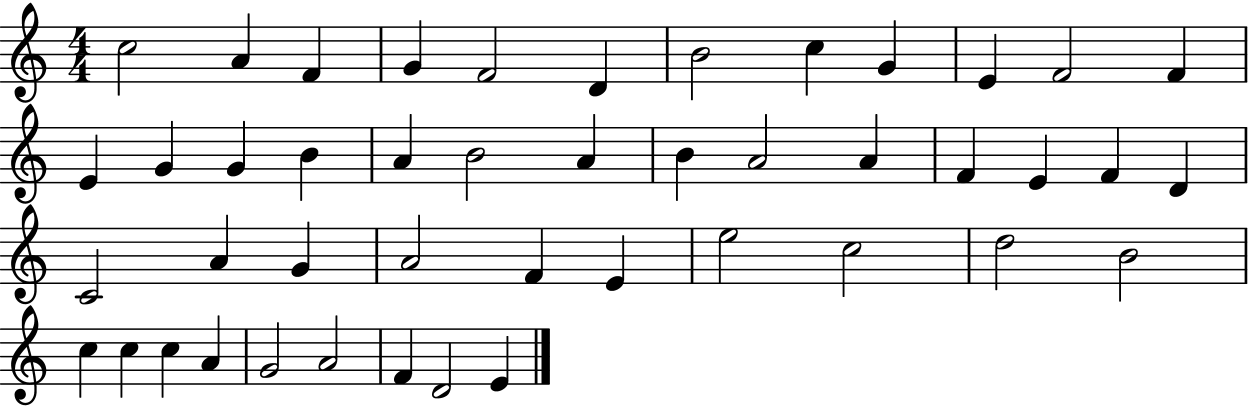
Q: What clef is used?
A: treble